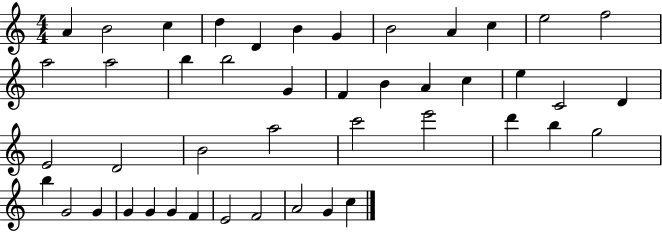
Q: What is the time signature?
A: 4/4